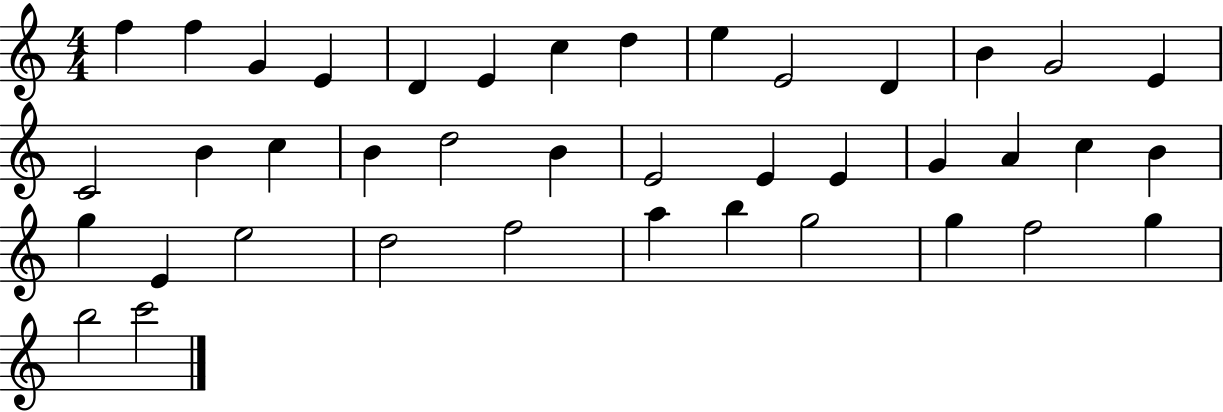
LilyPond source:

{
  \clef treble
  \numericTimeSignature
  \time 4/4
  \key c \major
  f''4 f''4 g'4 e'4 | d'4 e'4 c''4 d''4 | e''4 e'2 d'4 | b'4 g'2 e'4 | \break c'2 b'4 c''4 | b'4 d''2 b'4 | e'2 e'4 e'4 | g'4 a'4 c''4 b'4 | \break g''4 e'4 e''2 | d''2 f''2 | a''4 b''4 g''2 | g''4 f''2 g''4 | \break b''2 c'''2 | \bar "|."
}